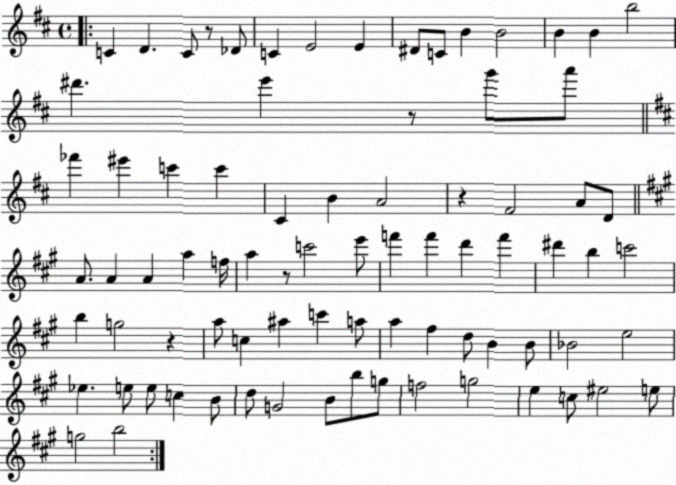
X:1
T:
M:C
L:1/8
K:D
|: =C2 D3 =C z _D | =C2 E4 E2 | ^D =C B2 B4 | B2 B2 b4 |
^d'3 e'2 z g' a' ||
K:D
_f'2 ^e'2 =c'2 =c'2 | C2 B2 A4 | z2 F4 A D ||
K:A
A3/2 A2 A2 a2 =f/2 | a2 z =c'4 e' | =f'2 =f'2 d'2 =f'2 | ^d'2 b2 =c'4 |
b2 =g4 z2 | a =c2 ^a2 =c'2 =a | a2 f2 d B2 B | _B4 e4 |
_e3 =e =e =c2 B | d =G4 B b =g | =f4 =g4 | e2 =c ^e4 =e |
=g4 b4 :|